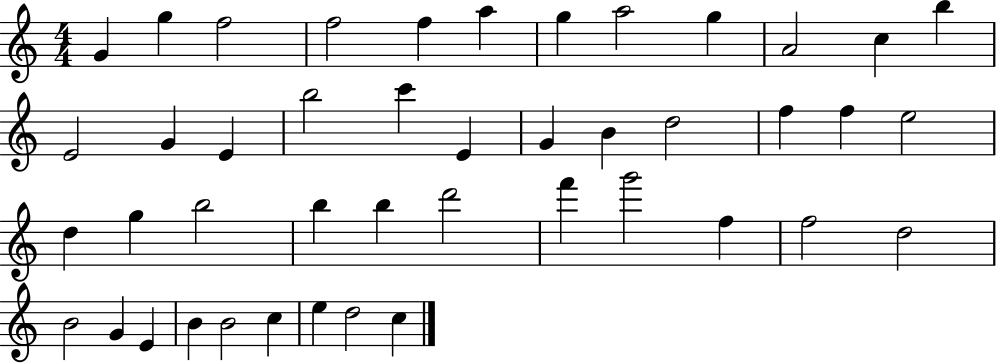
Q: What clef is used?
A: treble